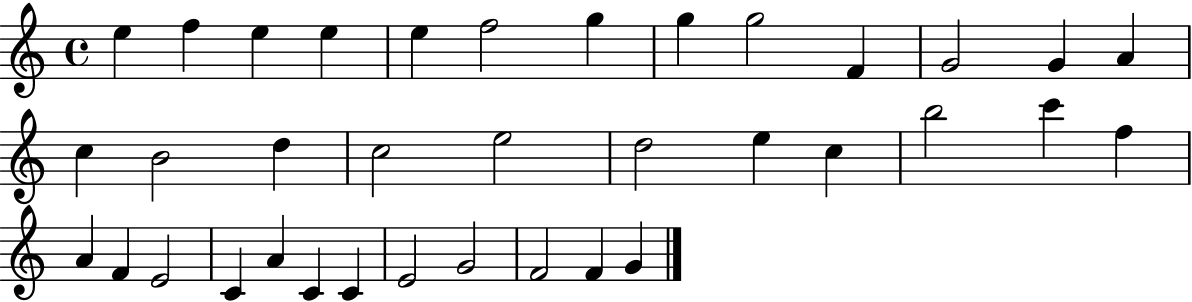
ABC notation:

X:1
T:
M:C
L:1/8
K:C
e2 f2 e2 e2 | e2 f4 g2 | g2 g4 F2 | G4 G2 A2 |
c2 B4 d2 | c4 e4 | d4 e2 c2 | b4 c'2 f2 |
A2 F2 E4 | C2 A2 C2 C2 | E4 G4 | F4 F2 G2 |]